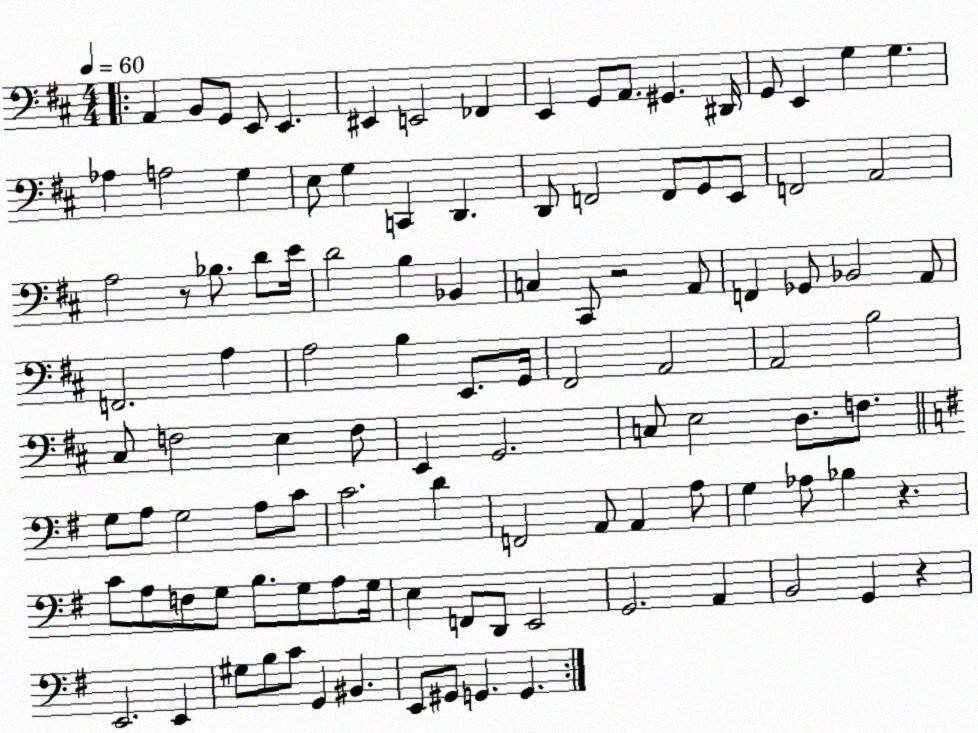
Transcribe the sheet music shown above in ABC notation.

X:1
T:
M:4/4
L:1/8
Q:1/4=60
K:D clef=bass
|: A,,2 B,, G,, E,, E,,3 | ^E,,2 =E,,4 _F,,2 | E,,2 G,, A,,3/2 ^G,,3 ^D,,/2 | G,, E,,2 G,2 G,3 |
_A,2 =A,4 G,2 | E, G,2 =C,,2 D,,3 | D,, =F,,4 =F,, G,, E,, | =F,,4 A,,4 |
A,4 z _B,3/2 D E/2 | D4 B,2 _B,,2 | =C,2 ^C,, z4 A,, | =F,,2 _G,, _B,,4 A,, |
=F,,6 A,2 | A,4 B,2 E,,3/2 G,,/2 | F,,4 A,,4 | A,,4 B,4 |
C, =F,4 E,2 =F, | E,,2 G,,6 | =C, E,4 D,3/2 =F,3/2 ||
K:Em clef=bass
G, A, G,4 A, C | C6 D2 | =F,,4 A,, A,,2 A, | G,2 _A, _B,2 z3 |
C A, =F, G, B,3/2 G, A, G,/2 | E,2 =F,, D,, E,,4 | G,,6 A,,2 | B,,4 G,,2 z2 |
E,,6 E,,2 | ^G, B, C =G,,2 ^B,,3 | E,, ^G,, =G,,3 =G,,3 :|